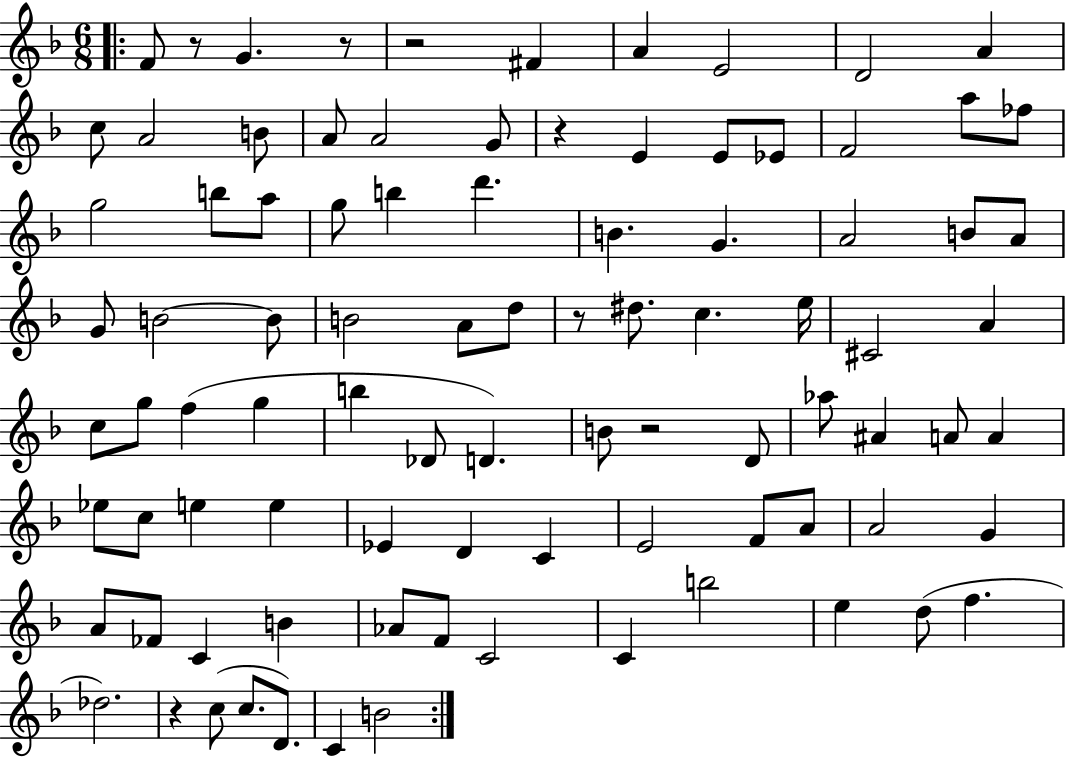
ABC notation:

X:1
T:
M:6/8
L:1/8
K:F
|: F z G3 z | z4 ^F2 | A2 E4 | D4 A2 |
c A4 =B | A A4 G | z2 E2 E _E | F4 a _f |
g4 =b a | g =b2 d'3 | =B3 G3 | A4 =B A |
G =B4- =B | =B4 A d | z ^d3/2 c3 e/2 | ^C4 A2 |
c g (f2 g2 | =b2 _D =D3) | =B z4 D | _a ^A2 =A =A2 |
_e c =e2 =e2 | _E2 D2 C2 | E4 F A | A4 G2 |
A _F C2 =B2 | _A F C4 | C2 =b4 | e2 (d f3 |
_d6) | z2 (c c3/2 D3/2) | C2 =B4 :|